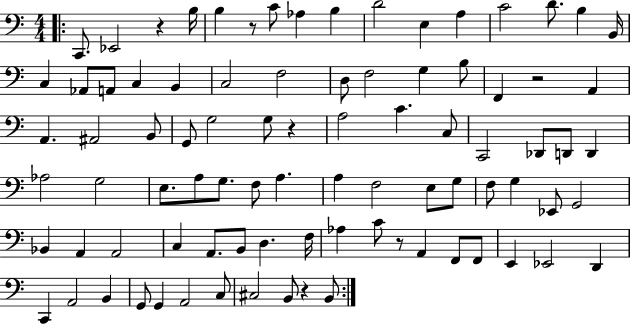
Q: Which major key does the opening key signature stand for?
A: C major